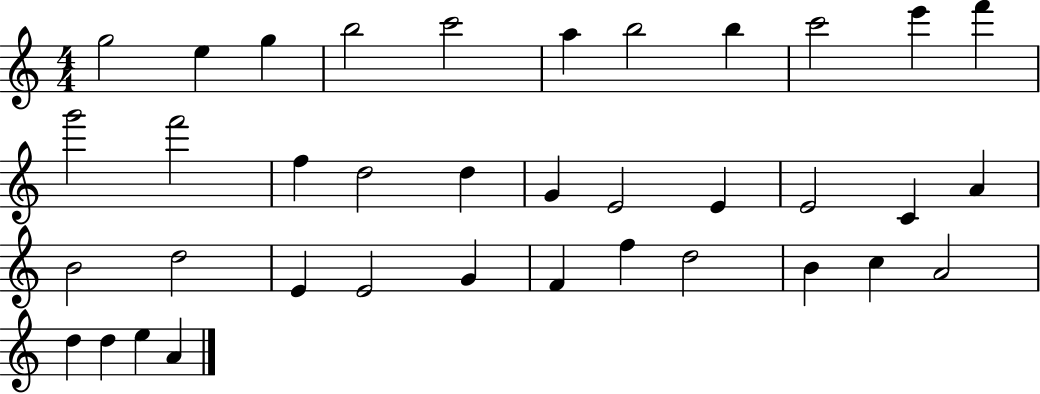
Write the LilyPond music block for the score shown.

{
  \clef treble
  \numericTimeSignature
  \time 4/4
  \key c \major
  g''2 e''4 g''4 | b''2 c'''2 | a''4 b''2 b''4 | c'''2 e'''4 f'''4 | \break g'''2 f'''2 | f''4 d''2 d''4 | g'4 e'2 e'4 | e'2 c'4 a'4 | \break b'2 d''2 | e'4 e'2 g'4 | f'4 f''4 d''2 | b'4 c''4 a'2 | \break d''4 d''4 e''4 a'4 | \bar "|."
}